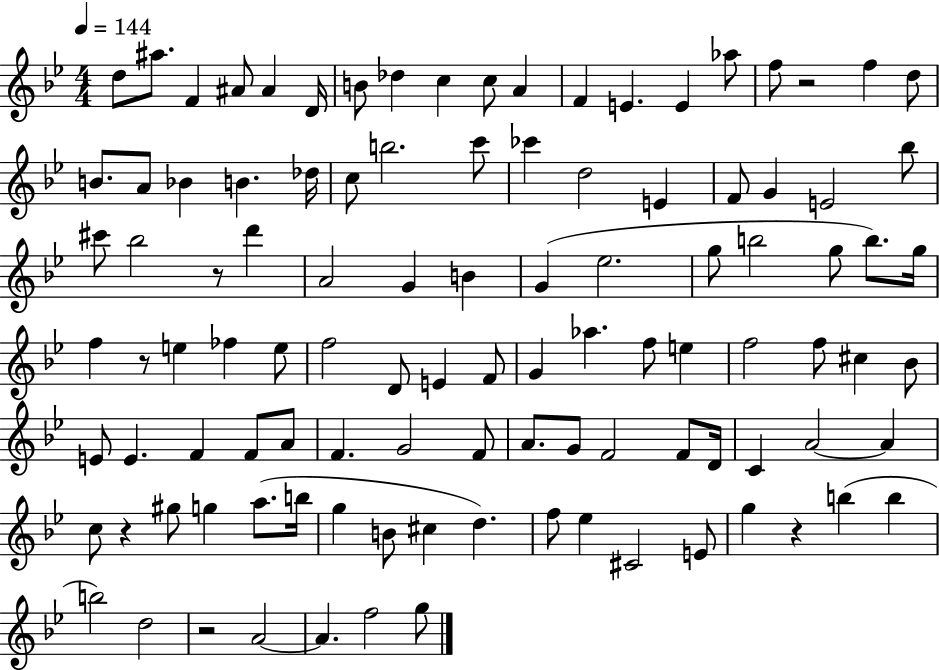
{
  \clef treble
  \numericTimeSignature
  \time 4/4
  \key bes \major
  \tempo 4 = 144
  d''8 ais''8. f'4 ais'8 ais'4 d'16 | b'8 des''4 c''4 c''8 a'4 | f'4 e'4. e'4 aes''8 | f''8 r2 f''4 d''8 | \break b'8. a'8 bes'4 b'4. des''16 | c''8 b''2. c'''8 | ces'''4 d''2 e'4 | f'8 g'4 e'2 bes''8 | \break cis'''8 bes''2 r8 d'''4 | a'2 g'4 b'4 | g'4( ees''2. | g''8 b''2 g''8 b''8.) g''16 | \break f''4 r8 e''4 fes''4 e''8 | f''2 d'8 e'4 f'8 | g'4 aes''4. f''8 e''4 | f''2 f''8 cis''4 bes'8 | \break e'8 e'4. f'4 f'8 a'8 | f'4. g'2 f'8 | a'8. g'8 f'2 f'8 d'16 | c'4 a'2~ a'4 | \break c''8 r4 gis''8 g''4 a''8.( b''16 | g''4 b'8 cis''4 d''4.) | f''8 ees''4 cis'2 e'8 | g''4 r4 b''4( b''4 | \break b''2) d''2 | r2 a'2~ | a'4. f''2 g''8 | \bar "|."
}